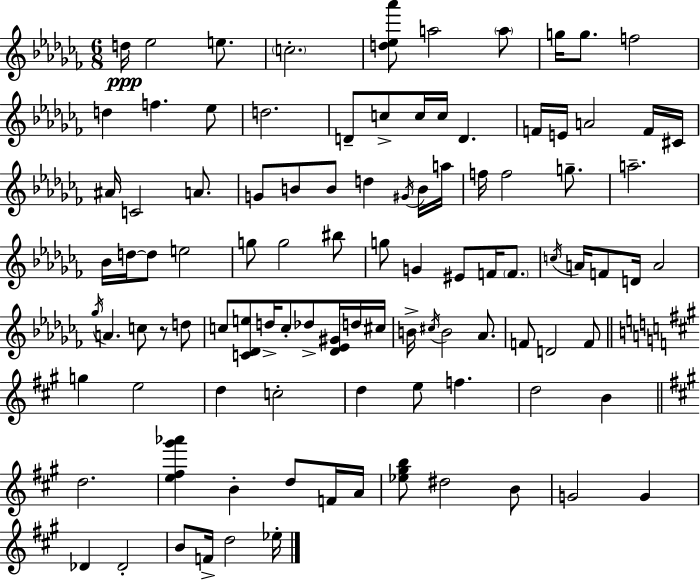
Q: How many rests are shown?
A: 1